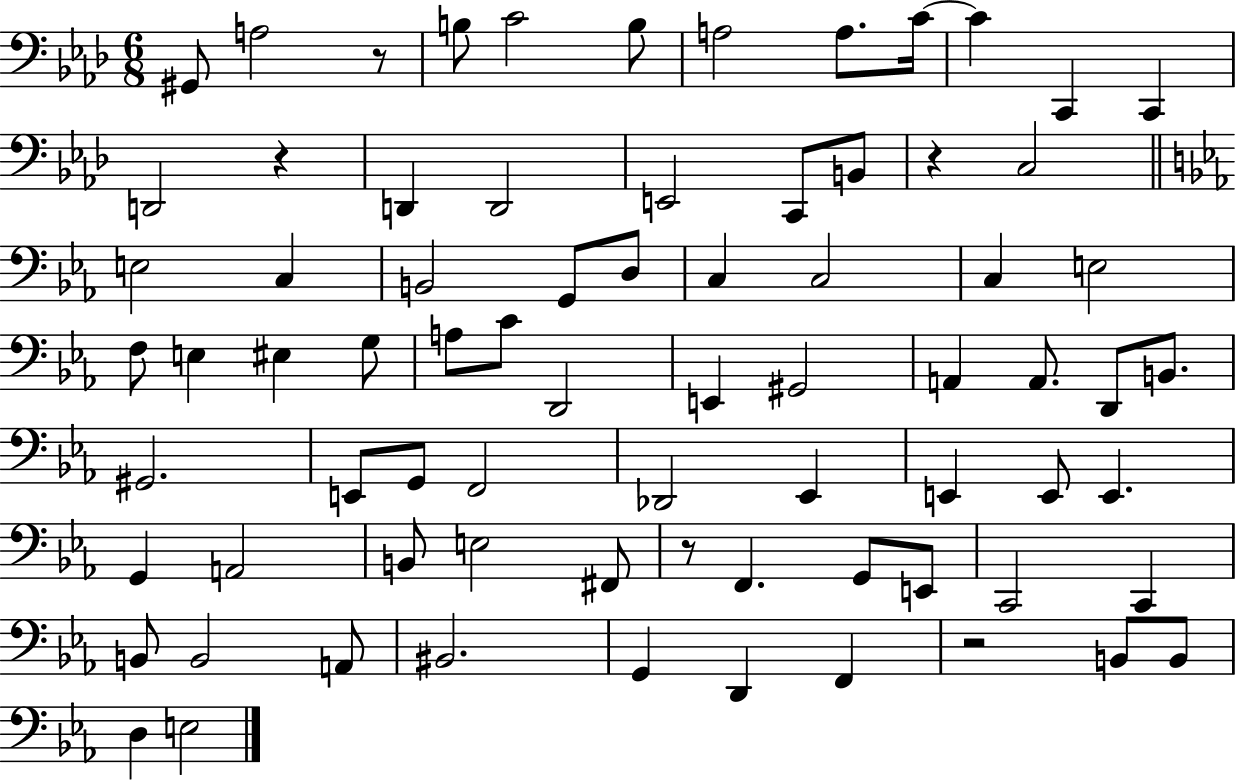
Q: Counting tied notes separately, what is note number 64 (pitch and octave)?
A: G2